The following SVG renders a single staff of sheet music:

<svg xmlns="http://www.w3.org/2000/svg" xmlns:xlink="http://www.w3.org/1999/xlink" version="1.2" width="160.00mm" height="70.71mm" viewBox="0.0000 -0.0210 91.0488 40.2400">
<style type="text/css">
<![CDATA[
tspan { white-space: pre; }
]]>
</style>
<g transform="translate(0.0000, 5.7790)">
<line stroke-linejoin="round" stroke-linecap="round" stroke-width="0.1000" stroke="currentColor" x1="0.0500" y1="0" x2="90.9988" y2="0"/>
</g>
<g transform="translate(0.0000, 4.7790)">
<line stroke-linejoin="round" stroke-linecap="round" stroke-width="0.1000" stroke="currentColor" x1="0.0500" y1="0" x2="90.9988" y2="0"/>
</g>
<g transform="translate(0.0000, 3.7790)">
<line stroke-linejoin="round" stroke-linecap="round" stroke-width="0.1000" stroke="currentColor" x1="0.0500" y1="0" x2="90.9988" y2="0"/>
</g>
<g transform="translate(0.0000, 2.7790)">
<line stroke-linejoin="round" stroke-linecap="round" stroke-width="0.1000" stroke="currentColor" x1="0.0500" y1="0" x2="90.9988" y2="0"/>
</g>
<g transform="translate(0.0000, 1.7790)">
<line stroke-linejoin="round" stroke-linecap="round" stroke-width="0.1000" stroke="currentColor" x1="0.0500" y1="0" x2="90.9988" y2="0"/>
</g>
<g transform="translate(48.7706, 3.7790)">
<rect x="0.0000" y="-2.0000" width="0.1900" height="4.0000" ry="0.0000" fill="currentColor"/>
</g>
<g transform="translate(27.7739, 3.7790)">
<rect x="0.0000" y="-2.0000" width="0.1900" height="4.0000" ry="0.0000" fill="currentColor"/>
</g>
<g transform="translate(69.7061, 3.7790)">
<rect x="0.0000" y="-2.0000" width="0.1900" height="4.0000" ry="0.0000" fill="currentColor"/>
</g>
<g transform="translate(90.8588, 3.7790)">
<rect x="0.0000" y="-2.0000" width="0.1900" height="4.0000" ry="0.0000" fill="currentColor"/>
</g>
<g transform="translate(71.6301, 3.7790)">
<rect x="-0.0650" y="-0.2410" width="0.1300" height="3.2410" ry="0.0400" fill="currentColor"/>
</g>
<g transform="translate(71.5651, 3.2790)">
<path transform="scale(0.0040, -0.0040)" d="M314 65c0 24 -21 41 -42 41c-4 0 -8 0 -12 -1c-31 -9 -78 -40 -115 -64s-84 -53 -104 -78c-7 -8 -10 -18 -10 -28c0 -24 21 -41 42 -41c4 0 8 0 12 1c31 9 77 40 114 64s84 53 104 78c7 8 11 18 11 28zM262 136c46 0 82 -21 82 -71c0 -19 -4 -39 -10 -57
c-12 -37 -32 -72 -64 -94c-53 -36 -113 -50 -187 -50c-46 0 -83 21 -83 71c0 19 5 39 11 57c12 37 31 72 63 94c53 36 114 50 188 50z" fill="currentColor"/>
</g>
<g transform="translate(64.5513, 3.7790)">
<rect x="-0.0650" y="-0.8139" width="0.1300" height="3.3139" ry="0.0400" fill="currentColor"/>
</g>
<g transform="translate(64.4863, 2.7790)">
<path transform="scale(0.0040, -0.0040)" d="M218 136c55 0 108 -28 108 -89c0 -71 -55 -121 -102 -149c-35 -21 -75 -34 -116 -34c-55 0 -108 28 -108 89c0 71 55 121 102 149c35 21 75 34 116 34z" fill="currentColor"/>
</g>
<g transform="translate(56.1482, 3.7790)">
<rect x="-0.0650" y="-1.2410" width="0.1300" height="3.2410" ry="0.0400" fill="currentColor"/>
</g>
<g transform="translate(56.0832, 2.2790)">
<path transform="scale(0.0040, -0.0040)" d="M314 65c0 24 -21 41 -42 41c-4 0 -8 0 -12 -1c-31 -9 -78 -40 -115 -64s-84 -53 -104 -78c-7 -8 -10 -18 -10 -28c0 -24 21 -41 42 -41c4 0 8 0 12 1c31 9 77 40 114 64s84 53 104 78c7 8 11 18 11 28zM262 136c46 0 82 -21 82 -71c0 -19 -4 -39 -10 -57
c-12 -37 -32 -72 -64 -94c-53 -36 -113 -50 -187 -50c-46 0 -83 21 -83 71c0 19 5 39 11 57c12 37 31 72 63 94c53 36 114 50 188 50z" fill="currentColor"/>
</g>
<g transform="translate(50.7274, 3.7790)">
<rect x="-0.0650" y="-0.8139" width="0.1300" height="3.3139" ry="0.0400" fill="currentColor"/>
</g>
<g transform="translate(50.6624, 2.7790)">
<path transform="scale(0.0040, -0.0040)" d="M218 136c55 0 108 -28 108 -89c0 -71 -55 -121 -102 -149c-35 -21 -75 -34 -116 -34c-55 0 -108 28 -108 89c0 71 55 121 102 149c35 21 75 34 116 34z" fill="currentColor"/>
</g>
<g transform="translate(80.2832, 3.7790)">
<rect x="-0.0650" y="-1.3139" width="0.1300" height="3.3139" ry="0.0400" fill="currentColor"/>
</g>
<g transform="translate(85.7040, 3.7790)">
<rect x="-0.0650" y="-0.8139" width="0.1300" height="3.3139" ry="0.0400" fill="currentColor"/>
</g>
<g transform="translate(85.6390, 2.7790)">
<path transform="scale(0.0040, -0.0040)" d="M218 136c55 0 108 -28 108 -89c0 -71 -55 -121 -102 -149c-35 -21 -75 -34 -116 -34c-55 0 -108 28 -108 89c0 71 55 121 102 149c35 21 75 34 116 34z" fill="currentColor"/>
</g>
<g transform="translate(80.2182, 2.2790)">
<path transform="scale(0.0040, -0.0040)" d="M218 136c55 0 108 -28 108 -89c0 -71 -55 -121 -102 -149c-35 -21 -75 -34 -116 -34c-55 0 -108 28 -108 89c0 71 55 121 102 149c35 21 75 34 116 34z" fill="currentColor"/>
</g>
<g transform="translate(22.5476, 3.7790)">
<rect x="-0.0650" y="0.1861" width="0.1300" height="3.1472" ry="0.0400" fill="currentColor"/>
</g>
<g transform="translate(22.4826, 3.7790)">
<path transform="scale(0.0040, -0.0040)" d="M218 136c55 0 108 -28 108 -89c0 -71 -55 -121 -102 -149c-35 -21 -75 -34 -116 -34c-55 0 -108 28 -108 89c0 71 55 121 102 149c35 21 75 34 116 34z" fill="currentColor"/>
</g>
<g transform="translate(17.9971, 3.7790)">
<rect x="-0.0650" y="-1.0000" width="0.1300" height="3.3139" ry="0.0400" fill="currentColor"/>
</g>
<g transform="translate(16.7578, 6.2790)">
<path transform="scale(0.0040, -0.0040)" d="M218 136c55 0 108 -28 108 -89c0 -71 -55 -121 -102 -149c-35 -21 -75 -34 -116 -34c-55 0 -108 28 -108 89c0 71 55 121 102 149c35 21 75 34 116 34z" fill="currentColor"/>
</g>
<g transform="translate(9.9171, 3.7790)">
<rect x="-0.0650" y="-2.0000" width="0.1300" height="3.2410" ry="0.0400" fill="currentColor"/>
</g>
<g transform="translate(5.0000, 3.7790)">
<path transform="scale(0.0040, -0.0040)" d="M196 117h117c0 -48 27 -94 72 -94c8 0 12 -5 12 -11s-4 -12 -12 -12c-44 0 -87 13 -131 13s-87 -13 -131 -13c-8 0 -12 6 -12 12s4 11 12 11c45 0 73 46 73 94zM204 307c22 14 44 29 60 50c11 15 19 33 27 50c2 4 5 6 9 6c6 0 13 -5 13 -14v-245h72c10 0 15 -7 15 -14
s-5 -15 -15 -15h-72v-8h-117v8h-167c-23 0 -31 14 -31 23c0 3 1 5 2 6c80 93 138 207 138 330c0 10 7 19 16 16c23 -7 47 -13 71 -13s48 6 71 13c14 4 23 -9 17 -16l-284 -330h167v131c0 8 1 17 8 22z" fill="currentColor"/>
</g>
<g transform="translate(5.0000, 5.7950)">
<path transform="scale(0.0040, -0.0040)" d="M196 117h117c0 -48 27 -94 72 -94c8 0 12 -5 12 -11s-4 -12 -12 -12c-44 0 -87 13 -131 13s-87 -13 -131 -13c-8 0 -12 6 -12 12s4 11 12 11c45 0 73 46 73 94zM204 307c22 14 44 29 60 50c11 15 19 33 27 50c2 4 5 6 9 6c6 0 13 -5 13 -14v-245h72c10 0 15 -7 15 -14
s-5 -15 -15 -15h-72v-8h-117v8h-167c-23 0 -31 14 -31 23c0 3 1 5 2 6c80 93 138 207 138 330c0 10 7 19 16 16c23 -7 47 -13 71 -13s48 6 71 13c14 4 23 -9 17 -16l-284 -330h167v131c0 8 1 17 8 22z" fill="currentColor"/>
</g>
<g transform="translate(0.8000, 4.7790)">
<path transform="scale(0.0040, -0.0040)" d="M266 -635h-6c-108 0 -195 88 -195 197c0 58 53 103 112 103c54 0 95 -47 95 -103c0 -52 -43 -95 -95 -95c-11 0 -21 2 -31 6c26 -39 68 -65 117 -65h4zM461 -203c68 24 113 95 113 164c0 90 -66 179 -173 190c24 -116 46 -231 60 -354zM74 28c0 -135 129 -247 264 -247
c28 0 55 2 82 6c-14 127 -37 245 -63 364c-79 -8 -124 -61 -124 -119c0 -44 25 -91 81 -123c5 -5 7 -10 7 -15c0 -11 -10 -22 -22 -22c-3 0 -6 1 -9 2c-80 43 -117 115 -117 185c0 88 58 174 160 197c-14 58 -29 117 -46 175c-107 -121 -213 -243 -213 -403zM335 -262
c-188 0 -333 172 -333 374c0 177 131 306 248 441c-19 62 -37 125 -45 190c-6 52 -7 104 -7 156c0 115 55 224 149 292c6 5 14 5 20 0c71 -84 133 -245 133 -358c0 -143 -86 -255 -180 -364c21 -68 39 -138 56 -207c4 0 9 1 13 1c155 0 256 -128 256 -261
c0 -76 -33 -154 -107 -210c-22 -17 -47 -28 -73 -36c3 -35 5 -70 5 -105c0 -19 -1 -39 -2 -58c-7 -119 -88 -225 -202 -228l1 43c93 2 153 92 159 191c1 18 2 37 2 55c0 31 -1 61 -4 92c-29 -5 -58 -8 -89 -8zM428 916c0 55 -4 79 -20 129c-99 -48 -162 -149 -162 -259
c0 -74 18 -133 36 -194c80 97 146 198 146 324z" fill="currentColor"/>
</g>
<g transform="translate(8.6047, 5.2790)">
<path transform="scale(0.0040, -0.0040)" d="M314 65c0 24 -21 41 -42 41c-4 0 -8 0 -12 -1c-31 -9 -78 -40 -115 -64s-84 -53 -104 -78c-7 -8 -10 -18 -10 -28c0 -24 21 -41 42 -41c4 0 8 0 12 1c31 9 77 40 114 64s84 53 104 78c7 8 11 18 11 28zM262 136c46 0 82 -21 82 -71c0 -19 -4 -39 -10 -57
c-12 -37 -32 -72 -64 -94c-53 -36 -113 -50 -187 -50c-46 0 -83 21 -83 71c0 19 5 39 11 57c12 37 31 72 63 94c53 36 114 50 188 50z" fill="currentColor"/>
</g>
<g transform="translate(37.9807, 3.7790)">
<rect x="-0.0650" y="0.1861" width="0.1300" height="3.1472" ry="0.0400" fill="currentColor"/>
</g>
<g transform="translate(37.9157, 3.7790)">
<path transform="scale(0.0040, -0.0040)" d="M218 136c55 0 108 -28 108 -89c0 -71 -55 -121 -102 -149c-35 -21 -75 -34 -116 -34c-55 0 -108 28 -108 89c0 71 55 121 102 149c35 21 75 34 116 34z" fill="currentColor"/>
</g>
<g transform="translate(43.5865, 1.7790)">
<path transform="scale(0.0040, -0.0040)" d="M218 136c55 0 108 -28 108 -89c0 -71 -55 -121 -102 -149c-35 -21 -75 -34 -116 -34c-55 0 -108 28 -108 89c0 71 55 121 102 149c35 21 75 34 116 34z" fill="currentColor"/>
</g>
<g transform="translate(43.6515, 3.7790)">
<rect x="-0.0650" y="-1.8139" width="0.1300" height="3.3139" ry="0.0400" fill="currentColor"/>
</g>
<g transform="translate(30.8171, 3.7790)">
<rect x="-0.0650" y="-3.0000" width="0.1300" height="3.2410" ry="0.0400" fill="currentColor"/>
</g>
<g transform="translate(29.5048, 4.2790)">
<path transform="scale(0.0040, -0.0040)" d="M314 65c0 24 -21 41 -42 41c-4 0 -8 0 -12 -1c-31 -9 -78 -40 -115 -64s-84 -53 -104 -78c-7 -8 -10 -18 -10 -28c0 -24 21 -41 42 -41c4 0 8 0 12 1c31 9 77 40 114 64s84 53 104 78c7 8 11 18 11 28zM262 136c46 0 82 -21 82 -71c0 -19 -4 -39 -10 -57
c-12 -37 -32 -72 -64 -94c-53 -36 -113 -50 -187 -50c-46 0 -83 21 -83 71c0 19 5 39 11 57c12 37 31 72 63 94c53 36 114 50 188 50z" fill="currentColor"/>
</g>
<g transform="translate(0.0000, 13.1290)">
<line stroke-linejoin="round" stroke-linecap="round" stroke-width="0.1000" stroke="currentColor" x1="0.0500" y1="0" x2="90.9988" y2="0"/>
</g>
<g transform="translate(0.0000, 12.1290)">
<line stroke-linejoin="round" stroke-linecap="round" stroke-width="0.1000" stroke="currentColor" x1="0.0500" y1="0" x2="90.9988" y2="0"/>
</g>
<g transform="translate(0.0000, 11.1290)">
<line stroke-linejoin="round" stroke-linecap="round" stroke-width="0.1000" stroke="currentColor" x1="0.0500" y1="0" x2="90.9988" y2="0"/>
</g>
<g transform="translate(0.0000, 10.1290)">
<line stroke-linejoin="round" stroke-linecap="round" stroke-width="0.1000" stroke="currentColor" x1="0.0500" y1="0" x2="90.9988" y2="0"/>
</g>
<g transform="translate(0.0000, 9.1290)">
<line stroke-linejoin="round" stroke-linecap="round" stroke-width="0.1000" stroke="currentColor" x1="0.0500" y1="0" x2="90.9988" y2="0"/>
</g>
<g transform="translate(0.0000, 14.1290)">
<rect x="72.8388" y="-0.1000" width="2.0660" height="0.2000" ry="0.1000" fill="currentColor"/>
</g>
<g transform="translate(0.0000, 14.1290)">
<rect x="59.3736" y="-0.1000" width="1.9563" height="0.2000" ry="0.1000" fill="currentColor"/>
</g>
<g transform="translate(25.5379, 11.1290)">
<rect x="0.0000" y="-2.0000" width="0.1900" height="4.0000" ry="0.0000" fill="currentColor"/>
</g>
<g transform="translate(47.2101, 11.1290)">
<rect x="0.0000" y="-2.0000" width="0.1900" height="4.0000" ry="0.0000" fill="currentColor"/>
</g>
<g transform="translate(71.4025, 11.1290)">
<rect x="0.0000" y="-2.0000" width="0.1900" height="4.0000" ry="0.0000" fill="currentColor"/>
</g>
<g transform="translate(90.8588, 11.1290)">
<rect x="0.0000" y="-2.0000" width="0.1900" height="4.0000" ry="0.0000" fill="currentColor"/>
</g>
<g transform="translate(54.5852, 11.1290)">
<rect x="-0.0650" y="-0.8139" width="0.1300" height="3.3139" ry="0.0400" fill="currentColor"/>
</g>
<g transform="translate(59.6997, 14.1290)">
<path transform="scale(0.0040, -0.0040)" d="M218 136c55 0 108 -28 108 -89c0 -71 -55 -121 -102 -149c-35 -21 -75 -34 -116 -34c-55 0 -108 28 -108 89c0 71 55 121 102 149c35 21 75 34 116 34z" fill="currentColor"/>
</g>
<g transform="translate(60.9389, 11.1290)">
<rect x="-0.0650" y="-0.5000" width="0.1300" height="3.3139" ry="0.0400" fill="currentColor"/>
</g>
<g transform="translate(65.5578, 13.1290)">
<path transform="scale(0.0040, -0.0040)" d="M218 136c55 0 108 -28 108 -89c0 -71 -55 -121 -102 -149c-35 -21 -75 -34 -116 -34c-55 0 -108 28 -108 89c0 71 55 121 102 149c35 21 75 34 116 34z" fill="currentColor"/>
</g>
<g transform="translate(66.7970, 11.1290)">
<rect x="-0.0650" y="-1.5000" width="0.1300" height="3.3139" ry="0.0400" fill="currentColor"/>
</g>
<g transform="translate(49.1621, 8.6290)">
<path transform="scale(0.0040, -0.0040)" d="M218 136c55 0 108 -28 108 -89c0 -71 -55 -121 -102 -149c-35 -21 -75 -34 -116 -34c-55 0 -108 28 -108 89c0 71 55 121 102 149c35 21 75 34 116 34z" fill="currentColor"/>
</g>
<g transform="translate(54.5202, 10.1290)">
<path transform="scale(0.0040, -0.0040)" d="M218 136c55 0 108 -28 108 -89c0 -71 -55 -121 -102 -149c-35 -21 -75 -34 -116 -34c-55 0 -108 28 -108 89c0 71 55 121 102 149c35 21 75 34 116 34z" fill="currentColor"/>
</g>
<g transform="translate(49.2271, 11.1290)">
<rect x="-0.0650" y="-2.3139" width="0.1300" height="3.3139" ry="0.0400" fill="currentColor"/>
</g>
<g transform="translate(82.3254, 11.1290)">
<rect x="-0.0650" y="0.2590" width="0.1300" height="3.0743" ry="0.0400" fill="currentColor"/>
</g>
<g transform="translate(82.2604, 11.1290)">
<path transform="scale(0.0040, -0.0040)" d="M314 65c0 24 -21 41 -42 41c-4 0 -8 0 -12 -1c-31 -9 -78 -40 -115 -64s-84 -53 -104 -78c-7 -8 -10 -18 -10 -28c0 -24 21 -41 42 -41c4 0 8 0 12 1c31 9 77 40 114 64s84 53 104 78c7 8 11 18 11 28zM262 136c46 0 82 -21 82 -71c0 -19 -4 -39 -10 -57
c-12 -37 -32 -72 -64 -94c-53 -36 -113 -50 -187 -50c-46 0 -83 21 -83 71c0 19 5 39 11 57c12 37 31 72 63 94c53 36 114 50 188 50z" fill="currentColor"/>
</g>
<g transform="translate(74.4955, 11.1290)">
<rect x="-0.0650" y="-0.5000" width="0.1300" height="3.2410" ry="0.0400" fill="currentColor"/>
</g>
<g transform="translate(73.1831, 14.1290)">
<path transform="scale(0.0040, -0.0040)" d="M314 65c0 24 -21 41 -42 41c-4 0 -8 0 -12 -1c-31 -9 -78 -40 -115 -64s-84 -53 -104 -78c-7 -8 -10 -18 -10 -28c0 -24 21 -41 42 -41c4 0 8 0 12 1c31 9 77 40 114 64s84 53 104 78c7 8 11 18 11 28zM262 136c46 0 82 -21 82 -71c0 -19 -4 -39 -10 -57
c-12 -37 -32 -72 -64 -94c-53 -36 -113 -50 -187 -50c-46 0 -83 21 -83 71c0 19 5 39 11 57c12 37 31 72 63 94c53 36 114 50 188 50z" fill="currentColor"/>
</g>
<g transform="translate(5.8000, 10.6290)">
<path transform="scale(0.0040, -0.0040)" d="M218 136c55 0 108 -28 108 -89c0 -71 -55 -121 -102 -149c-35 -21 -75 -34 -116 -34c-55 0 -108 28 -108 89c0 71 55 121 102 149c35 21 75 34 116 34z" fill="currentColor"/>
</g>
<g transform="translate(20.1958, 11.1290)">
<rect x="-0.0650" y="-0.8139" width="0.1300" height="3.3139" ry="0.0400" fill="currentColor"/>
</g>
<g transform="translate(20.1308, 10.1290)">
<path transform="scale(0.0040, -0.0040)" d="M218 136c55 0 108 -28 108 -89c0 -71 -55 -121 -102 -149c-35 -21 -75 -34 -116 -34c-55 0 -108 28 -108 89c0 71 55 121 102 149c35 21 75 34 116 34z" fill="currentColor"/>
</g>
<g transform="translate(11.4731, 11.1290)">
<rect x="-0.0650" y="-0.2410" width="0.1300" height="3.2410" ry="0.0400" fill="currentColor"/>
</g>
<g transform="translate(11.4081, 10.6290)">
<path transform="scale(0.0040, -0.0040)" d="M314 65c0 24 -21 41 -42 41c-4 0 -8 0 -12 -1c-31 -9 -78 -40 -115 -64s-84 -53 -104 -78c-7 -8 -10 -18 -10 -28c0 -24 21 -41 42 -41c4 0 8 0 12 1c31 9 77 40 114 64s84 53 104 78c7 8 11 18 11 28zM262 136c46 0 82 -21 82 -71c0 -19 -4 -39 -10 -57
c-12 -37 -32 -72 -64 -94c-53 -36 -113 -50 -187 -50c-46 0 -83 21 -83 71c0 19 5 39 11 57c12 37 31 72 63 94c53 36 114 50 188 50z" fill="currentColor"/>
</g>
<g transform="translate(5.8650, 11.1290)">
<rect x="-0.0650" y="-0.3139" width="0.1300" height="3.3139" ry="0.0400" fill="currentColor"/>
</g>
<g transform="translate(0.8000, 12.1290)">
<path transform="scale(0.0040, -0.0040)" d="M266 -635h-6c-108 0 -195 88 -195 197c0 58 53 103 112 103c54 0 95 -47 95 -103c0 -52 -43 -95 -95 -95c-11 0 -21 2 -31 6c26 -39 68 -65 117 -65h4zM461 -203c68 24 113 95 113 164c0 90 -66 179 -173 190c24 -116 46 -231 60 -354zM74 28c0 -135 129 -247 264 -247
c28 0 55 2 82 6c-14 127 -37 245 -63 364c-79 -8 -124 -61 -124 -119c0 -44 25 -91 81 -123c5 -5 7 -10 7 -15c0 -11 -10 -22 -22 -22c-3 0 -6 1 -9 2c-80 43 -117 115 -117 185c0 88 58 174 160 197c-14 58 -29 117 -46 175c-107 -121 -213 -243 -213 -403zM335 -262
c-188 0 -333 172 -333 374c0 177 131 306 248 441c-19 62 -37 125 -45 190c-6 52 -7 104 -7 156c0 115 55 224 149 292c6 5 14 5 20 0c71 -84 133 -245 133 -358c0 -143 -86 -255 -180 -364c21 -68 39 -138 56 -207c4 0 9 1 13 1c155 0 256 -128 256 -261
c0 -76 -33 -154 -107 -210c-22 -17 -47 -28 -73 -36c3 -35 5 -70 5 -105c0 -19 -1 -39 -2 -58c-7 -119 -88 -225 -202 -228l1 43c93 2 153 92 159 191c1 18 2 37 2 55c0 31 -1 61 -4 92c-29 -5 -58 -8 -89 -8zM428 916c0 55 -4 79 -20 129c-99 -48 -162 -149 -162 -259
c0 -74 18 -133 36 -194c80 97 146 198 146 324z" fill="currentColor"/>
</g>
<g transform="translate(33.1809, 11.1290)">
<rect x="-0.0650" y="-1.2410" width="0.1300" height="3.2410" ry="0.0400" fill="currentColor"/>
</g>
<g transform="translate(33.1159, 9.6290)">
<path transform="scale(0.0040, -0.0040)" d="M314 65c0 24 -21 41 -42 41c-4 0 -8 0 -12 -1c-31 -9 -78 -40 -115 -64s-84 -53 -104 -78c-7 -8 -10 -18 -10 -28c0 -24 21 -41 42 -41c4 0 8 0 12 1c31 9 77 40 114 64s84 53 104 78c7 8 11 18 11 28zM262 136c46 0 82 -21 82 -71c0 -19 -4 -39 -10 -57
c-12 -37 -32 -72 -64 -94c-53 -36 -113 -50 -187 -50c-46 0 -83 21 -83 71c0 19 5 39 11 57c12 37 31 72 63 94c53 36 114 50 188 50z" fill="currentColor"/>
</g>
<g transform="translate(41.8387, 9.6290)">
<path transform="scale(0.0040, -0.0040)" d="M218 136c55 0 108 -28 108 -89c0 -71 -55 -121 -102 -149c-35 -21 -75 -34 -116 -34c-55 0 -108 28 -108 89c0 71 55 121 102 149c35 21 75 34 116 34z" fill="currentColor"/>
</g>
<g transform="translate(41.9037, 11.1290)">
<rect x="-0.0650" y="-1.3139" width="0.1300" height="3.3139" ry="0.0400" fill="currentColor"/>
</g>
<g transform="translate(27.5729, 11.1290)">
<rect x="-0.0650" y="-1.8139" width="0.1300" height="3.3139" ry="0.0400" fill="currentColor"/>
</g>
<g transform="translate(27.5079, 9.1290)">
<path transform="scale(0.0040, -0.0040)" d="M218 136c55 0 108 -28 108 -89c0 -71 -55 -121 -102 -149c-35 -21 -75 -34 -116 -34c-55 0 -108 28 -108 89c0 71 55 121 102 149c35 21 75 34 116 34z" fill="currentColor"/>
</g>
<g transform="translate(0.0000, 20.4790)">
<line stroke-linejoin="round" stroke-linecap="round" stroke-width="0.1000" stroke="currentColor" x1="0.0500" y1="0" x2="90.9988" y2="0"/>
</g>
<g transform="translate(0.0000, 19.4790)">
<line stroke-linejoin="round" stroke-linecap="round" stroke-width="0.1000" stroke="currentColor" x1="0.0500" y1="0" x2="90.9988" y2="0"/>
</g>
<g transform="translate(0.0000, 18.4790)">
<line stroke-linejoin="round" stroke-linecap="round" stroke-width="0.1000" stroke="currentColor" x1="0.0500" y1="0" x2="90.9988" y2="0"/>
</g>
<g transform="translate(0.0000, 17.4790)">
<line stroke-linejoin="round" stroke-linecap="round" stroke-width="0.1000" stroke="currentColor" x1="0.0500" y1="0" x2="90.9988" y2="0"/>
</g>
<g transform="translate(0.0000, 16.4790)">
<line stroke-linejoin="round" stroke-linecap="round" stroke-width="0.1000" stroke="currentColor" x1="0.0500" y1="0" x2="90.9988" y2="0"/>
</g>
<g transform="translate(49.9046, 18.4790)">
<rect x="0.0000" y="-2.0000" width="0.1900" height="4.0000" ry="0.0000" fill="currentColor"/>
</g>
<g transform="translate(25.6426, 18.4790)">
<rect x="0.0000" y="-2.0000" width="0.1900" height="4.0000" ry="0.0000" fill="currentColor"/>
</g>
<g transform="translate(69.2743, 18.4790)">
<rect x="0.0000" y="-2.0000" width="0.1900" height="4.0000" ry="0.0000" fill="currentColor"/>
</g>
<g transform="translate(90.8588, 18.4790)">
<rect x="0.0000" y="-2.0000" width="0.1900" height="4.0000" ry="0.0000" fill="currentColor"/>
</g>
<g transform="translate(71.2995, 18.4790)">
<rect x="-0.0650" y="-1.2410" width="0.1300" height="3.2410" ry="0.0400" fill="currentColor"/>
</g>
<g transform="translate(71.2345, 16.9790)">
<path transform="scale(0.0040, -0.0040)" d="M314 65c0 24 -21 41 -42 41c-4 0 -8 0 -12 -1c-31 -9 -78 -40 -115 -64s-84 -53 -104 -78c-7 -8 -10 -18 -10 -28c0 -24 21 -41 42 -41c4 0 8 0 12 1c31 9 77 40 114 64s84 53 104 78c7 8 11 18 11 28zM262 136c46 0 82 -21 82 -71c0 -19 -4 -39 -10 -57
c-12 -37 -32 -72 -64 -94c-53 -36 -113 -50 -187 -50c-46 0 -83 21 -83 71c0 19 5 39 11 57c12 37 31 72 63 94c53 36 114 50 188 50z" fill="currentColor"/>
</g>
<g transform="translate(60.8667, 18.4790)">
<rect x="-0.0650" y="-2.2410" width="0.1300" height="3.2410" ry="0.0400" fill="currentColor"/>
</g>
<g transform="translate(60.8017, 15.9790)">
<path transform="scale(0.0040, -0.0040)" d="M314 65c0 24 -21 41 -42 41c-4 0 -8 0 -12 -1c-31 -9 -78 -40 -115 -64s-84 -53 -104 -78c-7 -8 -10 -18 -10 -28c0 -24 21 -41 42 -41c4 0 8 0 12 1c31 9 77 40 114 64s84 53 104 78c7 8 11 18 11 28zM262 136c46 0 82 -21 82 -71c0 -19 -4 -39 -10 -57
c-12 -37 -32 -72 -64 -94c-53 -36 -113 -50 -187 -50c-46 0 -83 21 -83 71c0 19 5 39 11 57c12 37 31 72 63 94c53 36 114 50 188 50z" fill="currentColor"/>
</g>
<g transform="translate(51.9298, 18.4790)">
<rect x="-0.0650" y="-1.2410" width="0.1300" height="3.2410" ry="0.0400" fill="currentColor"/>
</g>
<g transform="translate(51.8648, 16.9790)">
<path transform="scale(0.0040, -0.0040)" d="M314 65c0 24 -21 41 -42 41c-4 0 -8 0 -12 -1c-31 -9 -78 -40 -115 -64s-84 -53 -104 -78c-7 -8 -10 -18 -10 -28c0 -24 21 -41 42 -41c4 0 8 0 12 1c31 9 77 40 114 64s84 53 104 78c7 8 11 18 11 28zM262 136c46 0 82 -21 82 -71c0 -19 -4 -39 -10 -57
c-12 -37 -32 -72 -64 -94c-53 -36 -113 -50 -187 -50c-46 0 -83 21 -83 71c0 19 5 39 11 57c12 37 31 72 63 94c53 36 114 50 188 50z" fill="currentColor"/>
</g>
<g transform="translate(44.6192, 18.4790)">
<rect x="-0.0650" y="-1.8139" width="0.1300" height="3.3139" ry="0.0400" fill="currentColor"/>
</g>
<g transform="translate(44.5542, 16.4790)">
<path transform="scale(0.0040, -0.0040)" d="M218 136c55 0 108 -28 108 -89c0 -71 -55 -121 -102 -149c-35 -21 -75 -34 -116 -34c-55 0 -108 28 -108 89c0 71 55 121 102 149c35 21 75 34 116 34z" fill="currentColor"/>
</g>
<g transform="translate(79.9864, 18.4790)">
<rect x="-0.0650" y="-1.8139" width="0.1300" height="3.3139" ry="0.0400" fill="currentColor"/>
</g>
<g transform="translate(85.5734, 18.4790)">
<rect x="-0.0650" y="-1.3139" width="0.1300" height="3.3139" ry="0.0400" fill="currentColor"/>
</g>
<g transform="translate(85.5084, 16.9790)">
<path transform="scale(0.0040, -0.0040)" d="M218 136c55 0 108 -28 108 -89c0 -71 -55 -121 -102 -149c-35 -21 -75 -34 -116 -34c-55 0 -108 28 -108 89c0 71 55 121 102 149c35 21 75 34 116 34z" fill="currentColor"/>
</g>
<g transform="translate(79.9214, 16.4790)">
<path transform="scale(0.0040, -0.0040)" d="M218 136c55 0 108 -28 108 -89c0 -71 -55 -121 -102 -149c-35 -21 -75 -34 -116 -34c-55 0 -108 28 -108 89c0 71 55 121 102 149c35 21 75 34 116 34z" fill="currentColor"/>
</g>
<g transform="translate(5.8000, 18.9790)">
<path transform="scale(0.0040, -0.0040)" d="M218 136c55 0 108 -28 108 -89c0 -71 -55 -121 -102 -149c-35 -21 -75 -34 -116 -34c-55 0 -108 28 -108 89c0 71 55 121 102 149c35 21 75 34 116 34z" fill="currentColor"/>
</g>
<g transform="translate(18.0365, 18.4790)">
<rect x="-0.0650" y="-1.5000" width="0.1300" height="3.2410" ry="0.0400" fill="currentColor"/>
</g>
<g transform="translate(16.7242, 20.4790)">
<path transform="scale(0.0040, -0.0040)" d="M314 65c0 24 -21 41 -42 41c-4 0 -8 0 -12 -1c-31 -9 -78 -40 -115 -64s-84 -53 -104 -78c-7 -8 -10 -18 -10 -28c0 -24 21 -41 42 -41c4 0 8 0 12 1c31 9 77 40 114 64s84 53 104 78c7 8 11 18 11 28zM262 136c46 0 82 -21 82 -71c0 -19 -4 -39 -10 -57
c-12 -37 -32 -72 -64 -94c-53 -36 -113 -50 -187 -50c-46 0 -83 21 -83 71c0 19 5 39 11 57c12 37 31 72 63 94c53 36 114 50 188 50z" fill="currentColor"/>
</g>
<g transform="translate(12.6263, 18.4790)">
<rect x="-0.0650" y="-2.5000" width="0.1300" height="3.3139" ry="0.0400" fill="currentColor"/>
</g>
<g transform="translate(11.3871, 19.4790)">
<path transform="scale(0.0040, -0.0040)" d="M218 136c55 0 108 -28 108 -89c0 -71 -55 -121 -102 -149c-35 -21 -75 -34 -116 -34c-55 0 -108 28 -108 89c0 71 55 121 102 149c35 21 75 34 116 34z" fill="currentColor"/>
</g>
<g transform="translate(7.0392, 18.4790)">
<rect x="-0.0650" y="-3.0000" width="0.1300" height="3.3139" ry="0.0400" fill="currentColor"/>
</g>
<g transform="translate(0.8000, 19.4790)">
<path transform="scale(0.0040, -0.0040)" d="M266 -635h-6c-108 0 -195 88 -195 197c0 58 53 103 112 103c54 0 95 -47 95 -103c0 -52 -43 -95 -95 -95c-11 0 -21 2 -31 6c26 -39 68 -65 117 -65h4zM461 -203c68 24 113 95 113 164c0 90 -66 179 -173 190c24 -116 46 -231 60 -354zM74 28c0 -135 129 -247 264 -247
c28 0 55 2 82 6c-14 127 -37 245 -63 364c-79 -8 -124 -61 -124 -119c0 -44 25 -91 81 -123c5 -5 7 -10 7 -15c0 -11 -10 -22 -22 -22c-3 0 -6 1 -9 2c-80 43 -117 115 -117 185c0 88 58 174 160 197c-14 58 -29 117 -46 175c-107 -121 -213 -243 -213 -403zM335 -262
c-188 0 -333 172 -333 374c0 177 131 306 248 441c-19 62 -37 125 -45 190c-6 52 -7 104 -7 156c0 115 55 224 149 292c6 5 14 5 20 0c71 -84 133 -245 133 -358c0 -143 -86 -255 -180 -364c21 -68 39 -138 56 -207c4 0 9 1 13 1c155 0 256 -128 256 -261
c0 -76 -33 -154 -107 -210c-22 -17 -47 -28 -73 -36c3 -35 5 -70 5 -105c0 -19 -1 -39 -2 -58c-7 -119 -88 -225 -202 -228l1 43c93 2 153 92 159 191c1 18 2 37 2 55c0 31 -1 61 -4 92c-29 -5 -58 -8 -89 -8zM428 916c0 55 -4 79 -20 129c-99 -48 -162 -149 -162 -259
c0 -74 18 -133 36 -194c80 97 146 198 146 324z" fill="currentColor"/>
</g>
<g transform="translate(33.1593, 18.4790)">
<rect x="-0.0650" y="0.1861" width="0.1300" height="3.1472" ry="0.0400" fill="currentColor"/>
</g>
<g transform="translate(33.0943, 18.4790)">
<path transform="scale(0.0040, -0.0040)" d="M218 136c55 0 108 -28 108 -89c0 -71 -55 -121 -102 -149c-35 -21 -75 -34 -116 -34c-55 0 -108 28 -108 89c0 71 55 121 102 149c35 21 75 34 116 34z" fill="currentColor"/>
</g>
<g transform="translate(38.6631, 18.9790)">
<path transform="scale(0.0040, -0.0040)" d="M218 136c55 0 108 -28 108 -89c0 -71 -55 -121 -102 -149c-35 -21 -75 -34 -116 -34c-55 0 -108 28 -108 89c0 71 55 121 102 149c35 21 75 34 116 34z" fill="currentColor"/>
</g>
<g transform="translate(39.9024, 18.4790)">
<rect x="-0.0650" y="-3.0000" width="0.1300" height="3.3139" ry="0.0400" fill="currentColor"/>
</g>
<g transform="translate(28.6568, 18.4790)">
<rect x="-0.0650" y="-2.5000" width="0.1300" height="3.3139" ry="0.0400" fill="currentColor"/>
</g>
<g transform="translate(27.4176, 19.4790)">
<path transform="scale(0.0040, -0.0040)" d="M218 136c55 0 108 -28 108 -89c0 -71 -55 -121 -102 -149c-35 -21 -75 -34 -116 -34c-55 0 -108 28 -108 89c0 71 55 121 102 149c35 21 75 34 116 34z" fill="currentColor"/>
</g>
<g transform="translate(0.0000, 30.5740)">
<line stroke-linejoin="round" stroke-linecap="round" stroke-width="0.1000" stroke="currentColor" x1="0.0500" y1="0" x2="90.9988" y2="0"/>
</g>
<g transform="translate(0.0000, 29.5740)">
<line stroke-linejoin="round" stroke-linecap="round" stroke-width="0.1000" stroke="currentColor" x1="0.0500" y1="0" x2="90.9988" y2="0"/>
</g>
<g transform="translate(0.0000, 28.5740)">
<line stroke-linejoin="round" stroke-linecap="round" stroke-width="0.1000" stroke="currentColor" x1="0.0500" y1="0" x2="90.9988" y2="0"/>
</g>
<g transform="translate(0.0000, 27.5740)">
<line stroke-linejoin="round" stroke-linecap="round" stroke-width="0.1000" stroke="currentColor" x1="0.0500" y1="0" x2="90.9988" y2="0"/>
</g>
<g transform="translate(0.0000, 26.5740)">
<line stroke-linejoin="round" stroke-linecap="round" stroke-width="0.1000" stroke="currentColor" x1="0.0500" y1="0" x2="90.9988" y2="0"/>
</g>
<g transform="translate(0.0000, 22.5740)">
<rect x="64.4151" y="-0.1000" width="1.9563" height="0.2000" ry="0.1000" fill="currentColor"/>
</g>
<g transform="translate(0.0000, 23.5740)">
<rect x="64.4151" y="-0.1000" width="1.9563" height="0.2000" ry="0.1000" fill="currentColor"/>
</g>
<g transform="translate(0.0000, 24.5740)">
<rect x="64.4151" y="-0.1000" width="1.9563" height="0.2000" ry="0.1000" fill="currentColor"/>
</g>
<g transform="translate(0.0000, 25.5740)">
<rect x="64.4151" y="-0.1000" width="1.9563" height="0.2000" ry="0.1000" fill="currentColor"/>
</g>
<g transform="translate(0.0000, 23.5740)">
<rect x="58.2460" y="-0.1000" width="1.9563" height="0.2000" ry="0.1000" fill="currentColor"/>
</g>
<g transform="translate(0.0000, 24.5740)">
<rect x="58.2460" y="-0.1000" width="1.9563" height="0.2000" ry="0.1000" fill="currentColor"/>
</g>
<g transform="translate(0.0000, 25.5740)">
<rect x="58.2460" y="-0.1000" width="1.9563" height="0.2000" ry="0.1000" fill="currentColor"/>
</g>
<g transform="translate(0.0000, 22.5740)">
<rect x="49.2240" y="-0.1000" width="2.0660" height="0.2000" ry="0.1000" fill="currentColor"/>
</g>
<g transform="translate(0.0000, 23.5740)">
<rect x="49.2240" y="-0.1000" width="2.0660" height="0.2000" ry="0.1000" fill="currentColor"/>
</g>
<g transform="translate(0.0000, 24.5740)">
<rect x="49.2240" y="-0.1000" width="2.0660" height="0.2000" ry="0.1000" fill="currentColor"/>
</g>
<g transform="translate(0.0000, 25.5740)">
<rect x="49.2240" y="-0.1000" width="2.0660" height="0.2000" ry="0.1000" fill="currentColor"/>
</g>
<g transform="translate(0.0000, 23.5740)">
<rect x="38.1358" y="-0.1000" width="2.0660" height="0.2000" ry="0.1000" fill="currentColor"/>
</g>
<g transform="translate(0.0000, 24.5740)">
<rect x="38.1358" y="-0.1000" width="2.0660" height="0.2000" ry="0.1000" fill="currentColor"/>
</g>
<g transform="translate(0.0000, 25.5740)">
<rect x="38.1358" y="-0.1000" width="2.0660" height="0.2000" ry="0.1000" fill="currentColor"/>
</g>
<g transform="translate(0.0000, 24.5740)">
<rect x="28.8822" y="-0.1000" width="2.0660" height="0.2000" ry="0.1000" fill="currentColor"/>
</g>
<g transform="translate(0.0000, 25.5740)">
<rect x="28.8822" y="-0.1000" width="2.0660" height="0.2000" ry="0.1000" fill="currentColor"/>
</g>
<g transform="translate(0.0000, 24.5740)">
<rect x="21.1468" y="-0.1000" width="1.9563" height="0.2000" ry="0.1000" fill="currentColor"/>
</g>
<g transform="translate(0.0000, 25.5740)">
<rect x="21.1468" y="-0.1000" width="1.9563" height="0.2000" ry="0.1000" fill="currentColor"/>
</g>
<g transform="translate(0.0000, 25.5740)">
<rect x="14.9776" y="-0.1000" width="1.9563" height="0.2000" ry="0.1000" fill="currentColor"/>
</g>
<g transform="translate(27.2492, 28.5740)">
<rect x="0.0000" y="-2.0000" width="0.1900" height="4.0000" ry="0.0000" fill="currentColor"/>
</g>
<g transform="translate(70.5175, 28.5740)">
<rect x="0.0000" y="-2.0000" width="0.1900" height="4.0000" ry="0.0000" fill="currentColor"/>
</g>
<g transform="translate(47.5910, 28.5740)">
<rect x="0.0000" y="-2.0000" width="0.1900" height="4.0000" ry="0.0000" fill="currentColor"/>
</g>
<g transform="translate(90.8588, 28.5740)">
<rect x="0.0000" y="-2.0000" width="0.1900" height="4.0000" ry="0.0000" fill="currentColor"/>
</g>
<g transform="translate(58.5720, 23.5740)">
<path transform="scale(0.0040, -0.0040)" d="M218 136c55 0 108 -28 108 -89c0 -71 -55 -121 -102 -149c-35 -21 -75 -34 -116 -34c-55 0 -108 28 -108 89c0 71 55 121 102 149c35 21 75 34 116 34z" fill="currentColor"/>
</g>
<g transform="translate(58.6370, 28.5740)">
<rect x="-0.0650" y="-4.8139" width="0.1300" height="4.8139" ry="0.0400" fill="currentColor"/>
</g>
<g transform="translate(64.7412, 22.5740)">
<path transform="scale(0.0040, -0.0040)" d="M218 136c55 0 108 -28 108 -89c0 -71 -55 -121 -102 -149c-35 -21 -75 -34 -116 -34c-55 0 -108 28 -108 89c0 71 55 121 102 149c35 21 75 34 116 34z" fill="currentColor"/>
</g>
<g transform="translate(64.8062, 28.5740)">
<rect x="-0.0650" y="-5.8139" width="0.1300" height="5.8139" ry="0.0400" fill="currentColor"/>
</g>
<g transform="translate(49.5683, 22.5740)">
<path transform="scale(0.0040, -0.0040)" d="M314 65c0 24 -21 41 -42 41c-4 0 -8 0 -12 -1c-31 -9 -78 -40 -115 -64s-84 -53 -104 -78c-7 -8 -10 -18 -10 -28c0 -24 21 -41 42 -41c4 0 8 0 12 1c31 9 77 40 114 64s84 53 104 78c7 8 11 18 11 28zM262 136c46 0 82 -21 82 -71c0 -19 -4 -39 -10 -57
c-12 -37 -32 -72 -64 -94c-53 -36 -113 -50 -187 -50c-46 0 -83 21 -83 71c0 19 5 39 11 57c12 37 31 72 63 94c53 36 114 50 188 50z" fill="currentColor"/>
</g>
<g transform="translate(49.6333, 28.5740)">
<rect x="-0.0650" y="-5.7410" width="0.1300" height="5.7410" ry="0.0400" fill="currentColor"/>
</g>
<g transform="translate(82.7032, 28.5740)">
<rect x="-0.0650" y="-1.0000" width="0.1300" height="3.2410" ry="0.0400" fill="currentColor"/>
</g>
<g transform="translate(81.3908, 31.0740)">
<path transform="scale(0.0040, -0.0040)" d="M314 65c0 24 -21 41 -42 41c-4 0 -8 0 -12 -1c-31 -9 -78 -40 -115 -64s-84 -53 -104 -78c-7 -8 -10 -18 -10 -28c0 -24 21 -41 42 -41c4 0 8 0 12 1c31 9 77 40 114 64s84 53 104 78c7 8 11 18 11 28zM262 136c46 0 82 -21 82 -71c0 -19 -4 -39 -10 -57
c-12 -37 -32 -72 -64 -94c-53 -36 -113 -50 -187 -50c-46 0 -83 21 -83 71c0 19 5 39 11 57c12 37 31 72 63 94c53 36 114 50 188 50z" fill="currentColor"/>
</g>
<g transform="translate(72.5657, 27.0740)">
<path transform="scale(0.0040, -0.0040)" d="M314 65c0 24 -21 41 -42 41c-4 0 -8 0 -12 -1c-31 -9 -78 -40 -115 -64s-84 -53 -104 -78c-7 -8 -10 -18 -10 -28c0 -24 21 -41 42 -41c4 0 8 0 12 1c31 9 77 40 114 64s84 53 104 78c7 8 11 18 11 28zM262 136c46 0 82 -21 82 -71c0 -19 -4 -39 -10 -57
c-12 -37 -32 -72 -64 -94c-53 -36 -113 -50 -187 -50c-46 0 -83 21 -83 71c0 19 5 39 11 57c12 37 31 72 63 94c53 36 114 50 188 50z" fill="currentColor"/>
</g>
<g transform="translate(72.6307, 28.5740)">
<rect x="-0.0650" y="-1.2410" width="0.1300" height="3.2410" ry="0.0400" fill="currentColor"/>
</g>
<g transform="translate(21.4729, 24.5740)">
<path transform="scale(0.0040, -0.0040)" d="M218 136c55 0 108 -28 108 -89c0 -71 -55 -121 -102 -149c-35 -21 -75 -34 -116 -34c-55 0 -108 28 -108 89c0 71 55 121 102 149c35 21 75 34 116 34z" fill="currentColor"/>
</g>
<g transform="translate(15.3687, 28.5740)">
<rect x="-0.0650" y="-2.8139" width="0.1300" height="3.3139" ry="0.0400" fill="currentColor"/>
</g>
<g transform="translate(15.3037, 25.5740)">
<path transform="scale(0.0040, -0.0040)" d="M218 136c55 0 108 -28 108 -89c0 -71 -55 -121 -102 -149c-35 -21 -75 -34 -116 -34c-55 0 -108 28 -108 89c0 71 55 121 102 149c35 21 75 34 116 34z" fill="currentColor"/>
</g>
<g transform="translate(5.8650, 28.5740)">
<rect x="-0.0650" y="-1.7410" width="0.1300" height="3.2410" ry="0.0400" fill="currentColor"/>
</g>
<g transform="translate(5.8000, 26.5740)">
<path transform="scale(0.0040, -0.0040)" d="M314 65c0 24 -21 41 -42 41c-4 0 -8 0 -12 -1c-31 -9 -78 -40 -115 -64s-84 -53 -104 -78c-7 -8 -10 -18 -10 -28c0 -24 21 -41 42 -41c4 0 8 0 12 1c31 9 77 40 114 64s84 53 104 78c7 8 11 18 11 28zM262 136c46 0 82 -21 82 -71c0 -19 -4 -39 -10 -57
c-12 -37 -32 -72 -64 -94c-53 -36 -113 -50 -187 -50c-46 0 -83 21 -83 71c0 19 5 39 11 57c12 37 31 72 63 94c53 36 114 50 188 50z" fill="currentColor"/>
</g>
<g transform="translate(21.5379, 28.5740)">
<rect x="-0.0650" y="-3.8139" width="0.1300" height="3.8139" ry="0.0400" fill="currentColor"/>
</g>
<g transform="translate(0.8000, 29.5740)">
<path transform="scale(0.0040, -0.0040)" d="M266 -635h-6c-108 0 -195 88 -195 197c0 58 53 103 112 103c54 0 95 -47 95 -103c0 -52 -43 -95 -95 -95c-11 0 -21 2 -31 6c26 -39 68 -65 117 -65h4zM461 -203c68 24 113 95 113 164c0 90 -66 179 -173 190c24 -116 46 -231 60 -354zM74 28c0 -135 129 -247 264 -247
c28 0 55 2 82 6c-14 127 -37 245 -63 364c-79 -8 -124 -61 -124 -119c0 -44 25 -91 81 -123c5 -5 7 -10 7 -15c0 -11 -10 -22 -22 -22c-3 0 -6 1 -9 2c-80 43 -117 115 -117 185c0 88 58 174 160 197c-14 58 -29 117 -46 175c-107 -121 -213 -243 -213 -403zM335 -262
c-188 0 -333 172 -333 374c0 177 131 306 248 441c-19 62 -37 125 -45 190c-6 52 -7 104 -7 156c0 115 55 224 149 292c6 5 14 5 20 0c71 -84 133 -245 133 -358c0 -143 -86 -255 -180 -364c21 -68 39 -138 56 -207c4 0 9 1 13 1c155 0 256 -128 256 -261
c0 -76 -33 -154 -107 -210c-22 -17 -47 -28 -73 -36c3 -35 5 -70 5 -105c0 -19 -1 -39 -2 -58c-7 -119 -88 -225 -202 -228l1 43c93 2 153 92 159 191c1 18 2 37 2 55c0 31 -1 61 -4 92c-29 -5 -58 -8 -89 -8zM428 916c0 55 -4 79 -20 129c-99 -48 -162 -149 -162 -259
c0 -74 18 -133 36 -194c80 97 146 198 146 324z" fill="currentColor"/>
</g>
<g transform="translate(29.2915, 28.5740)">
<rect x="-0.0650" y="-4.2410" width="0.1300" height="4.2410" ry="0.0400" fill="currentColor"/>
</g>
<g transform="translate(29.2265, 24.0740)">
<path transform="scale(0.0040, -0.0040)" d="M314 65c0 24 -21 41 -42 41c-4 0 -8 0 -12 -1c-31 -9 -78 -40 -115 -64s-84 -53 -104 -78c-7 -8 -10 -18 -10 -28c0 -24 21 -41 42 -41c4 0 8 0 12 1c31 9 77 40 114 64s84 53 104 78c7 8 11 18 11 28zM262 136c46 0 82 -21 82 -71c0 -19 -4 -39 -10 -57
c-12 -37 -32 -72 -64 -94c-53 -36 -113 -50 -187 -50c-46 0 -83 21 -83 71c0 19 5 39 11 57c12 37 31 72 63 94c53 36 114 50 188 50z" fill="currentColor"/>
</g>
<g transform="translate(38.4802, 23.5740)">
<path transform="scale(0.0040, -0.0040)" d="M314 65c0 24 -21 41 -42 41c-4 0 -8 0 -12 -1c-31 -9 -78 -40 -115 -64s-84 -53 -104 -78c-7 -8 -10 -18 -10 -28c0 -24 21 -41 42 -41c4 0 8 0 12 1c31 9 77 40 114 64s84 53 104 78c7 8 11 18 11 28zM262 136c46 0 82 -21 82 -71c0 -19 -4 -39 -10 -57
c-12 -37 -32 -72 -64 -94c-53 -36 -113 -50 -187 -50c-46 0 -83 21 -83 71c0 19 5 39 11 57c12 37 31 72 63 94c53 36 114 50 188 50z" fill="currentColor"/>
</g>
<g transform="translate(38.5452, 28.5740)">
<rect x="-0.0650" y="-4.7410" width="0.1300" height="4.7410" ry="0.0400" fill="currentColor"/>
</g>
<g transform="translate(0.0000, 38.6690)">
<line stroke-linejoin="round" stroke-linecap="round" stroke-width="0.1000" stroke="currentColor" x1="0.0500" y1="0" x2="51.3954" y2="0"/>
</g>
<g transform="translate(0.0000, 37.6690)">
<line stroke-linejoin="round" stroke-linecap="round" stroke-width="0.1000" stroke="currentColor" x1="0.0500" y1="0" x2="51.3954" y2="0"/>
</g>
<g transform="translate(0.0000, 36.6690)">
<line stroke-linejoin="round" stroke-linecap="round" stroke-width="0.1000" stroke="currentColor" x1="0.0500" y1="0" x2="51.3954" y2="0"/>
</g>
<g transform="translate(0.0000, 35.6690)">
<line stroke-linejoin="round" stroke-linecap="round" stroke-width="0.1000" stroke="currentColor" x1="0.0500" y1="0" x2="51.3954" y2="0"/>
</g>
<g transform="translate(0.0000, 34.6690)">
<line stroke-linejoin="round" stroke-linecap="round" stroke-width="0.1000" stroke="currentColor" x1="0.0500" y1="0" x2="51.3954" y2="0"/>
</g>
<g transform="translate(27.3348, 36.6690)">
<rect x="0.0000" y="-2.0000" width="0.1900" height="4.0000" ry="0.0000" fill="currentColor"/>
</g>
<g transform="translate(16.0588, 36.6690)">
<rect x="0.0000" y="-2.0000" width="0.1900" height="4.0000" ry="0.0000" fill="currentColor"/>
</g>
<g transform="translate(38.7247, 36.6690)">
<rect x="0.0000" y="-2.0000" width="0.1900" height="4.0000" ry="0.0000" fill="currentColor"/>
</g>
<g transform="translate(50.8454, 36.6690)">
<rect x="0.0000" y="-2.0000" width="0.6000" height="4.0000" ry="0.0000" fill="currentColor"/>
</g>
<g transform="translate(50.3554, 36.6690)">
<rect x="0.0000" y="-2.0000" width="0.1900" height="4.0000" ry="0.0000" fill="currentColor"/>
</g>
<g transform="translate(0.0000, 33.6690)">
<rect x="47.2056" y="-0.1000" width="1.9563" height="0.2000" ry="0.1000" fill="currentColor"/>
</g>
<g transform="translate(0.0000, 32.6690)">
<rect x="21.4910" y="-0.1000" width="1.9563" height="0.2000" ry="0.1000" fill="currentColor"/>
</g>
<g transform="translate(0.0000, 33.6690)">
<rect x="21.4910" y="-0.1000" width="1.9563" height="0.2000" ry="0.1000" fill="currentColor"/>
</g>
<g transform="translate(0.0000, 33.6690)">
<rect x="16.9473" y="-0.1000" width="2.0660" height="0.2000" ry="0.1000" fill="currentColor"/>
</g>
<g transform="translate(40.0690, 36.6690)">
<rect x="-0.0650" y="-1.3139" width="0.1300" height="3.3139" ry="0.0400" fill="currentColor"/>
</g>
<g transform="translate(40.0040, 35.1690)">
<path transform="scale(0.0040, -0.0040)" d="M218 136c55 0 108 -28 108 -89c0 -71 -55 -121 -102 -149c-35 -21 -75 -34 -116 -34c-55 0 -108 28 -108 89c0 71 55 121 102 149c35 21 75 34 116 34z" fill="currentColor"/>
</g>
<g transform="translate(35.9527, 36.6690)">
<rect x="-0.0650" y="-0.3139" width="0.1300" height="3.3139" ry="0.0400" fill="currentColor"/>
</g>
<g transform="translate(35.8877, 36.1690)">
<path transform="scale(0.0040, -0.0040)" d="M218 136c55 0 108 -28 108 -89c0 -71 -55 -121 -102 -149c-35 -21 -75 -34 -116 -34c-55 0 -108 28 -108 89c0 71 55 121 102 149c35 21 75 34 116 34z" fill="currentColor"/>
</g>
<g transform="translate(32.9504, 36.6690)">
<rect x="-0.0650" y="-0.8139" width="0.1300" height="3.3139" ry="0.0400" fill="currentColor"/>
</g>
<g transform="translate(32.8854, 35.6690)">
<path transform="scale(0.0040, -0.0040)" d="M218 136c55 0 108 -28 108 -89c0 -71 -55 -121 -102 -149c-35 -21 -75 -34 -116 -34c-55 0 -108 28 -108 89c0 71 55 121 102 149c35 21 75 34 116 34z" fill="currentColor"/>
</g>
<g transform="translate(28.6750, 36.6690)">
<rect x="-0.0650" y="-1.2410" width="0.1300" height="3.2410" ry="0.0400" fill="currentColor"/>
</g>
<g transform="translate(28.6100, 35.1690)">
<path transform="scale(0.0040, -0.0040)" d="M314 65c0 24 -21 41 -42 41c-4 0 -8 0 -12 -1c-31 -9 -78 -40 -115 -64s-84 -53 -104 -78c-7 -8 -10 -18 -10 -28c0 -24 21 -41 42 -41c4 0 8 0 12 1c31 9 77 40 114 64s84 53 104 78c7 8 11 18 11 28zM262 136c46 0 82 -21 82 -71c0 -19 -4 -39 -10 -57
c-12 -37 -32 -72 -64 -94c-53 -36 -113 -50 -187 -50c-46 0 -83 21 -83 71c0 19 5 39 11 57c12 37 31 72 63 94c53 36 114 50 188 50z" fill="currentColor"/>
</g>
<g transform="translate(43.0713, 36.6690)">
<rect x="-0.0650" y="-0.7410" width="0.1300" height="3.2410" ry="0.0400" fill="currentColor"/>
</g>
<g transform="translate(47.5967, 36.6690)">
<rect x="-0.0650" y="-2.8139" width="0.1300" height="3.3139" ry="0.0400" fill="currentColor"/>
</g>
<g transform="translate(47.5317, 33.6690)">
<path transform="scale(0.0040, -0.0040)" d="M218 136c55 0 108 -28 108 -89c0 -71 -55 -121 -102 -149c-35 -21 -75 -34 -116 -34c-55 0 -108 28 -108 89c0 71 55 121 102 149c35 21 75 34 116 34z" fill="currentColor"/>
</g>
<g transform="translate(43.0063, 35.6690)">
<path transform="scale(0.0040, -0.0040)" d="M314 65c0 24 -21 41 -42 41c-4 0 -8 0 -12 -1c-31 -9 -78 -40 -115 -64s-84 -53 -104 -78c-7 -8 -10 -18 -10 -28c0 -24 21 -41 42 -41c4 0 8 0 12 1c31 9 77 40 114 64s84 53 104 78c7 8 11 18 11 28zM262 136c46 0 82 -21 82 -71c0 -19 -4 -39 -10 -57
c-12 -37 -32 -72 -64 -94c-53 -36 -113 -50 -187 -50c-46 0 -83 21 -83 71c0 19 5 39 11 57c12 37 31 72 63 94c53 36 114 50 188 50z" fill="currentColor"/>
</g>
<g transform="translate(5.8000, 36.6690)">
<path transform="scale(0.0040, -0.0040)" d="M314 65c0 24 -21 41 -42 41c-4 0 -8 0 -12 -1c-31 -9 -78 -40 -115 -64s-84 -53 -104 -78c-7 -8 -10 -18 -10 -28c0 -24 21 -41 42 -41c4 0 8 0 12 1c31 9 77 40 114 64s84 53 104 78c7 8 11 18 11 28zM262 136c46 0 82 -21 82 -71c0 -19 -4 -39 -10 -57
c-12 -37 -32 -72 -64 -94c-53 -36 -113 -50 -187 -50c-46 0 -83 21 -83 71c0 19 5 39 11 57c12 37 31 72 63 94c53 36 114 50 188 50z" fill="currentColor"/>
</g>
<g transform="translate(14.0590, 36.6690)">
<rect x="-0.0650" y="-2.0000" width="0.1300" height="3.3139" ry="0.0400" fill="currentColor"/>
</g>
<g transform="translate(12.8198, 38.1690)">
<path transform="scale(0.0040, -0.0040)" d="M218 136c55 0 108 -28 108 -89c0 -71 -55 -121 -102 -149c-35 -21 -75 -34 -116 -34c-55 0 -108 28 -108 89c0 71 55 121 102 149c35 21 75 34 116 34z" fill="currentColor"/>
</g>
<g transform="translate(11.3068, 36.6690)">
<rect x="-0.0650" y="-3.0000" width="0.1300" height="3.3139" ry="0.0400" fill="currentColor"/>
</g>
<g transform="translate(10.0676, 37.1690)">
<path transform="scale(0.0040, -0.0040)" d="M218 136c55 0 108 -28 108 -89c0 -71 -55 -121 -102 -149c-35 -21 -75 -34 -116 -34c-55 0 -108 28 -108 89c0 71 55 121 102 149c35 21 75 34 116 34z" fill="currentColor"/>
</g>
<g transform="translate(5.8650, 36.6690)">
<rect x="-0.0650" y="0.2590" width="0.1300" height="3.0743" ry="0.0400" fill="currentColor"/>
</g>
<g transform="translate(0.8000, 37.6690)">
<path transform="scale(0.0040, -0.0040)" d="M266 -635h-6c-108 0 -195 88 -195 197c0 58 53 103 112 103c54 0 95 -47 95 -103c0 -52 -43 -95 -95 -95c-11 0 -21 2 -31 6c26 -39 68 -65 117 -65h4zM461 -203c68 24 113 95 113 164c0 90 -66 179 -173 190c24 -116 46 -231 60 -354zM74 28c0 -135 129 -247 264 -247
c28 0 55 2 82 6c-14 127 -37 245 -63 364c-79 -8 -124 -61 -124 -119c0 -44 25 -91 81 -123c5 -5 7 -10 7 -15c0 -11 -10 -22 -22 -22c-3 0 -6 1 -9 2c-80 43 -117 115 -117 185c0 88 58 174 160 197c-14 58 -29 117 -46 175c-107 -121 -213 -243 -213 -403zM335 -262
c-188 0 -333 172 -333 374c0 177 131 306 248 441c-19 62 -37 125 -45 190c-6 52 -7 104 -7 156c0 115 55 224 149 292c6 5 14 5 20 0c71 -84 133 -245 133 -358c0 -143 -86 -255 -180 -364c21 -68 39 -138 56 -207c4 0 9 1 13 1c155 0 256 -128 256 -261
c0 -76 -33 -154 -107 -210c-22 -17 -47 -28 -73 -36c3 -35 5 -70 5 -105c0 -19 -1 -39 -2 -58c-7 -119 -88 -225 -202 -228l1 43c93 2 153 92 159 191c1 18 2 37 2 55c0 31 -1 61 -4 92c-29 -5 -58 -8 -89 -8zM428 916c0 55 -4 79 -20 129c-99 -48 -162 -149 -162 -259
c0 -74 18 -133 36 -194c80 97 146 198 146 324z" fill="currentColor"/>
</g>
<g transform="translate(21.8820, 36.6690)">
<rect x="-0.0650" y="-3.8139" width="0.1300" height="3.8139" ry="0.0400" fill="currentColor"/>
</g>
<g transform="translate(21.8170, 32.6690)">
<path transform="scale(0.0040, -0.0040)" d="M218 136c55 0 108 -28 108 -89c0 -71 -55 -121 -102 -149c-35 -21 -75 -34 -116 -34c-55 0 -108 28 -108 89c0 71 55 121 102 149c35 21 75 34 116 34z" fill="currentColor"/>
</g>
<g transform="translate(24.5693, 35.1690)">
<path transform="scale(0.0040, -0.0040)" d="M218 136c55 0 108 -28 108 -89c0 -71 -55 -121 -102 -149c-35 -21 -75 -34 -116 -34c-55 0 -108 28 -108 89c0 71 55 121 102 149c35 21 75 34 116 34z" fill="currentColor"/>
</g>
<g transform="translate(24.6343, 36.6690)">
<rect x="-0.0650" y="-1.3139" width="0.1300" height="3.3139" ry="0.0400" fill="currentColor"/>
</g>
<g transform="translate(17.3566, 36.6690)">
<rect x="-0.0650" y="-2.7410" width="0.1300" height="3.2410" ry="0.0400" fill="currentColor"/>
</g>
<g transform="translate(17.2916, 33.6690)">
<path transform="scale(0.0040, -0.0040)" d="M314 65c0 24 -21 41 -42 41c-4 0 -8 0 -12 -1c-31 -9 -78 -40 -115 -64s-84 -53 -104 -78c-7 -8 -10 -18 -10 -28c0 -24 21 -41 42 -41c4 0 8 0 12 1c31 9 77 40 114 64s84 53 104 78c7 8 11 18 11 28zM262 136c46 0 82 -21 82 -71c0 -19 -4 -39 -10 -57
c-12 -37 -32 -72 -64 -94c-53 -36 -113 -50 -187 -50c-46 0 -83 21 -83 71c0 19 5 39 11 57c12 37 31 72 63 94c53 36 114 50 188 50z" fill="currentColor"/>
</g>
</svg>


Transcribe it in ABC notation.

X:1
T:
M:4/4
L:1/8
K:C
F4 D2 B2 | A4 B2 f2 | d2 e4 d2 | c4 e2 d2 |
c2 c4 d2 | f2 e4 e2 | g2 d2 C2 E2 | C4 B4 |
A2 G2 E4 | G2 B2 A2 f2 | e4 g4 | e4 f2 e2 |
f4 a2 c'2 | d'4 e'4 | g'4 e'2 g'2 | e4 D4 |
B4 A2 F2 | a4 c'2 e2 | e4 d2 c2 | e2 d4 a2 |]